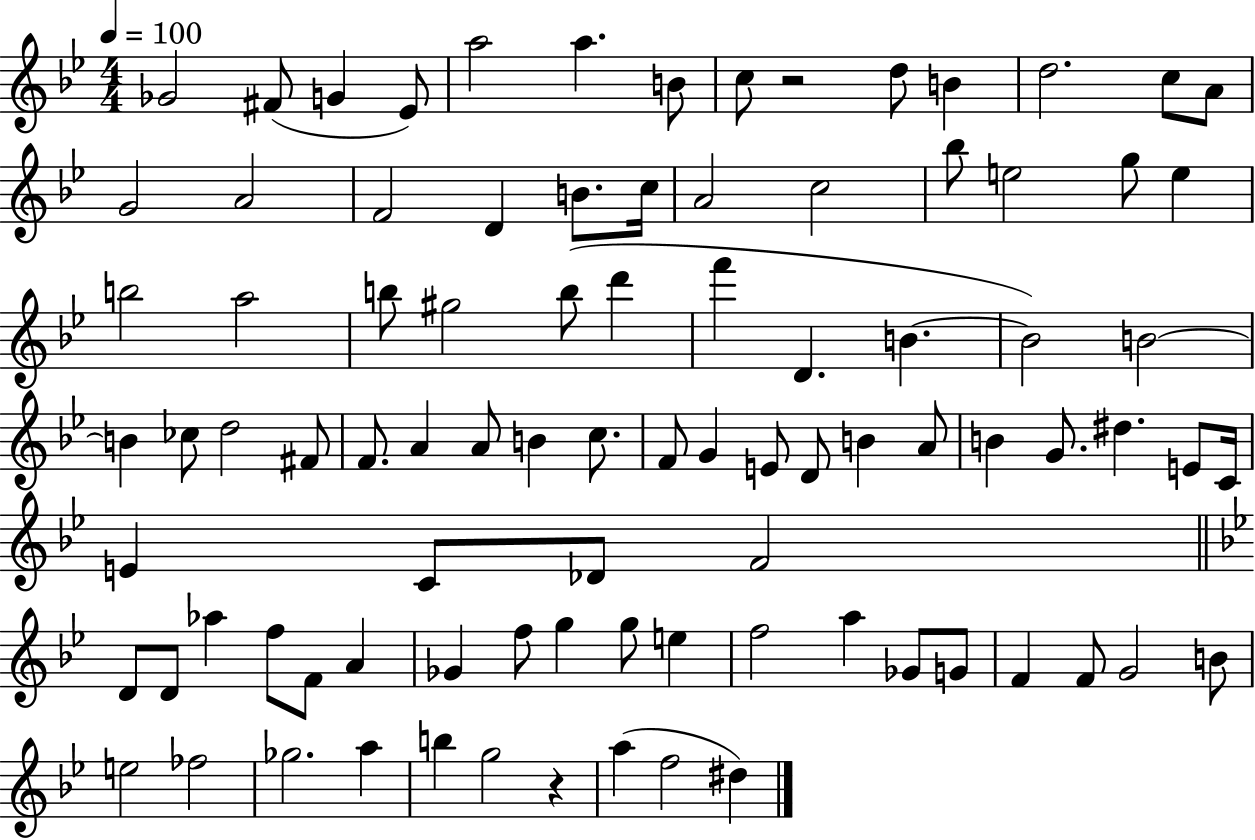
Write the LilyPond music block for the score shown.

{
  \clef treble
  \numericTimeSignature
  \time 4/4
  \key bes \major
  \tempo 4 = 100
  ges'2 fis'8( g'4 ees'8) | a''2 a''4. b'8 | c''8 r2 d''8 b'4 | d''2. c''8 a'8 | \break g'2 a'2 | f'2 d'4 b'8. c''16 | a'2 c''2 | bes''8 e''2 g''8 e''4 | \break b''2 a''2 | b''8 gis''2 b''8( d'''4 | f'''4 d'4. b'4.~ | b'2) b'2~ | \break b'4 ces''8 d''2 fis'8 | f'8. a'4 a'8 b'4 c''8. | f'8 g'4 e'8 d'8 b'4 a'8 | b'4 g'8. dis''4. e'8 c'16 | \break e'4 c'8 des'8 f'2 | \bar "||" \break \key bes \major d'8 d'8 aes''4 f''8 f'8 a'4 | ges'4 f''8 g''4 g''8 e''4 | f''2 a''4 ges'8 g'8 | f'4 f'8 g'2 b'8 | \break e''2 fes''2 | ges''2. a''4 | b''4 g''2 r4 | a''4( f''2 dis''4) | \break \bar "|."
}